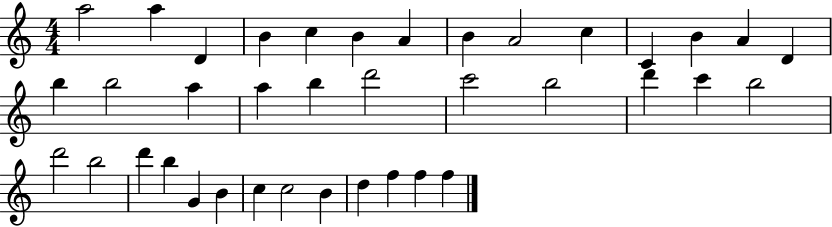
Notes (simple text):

A5/h A5/q D4/q B4/q C5/q B4/q A4/q B4/q A4/h C5/q C4/q B4/q A4/q D4/q B5/q B5/h A5/q A5/q B5/q D6/h C6/h B5/h D6/q C6/q B5/h D6/h B5/h D6/q B5/q G4/q B4/q C5/q C5/h B4/q D5/q F5/q F5/q F5/q